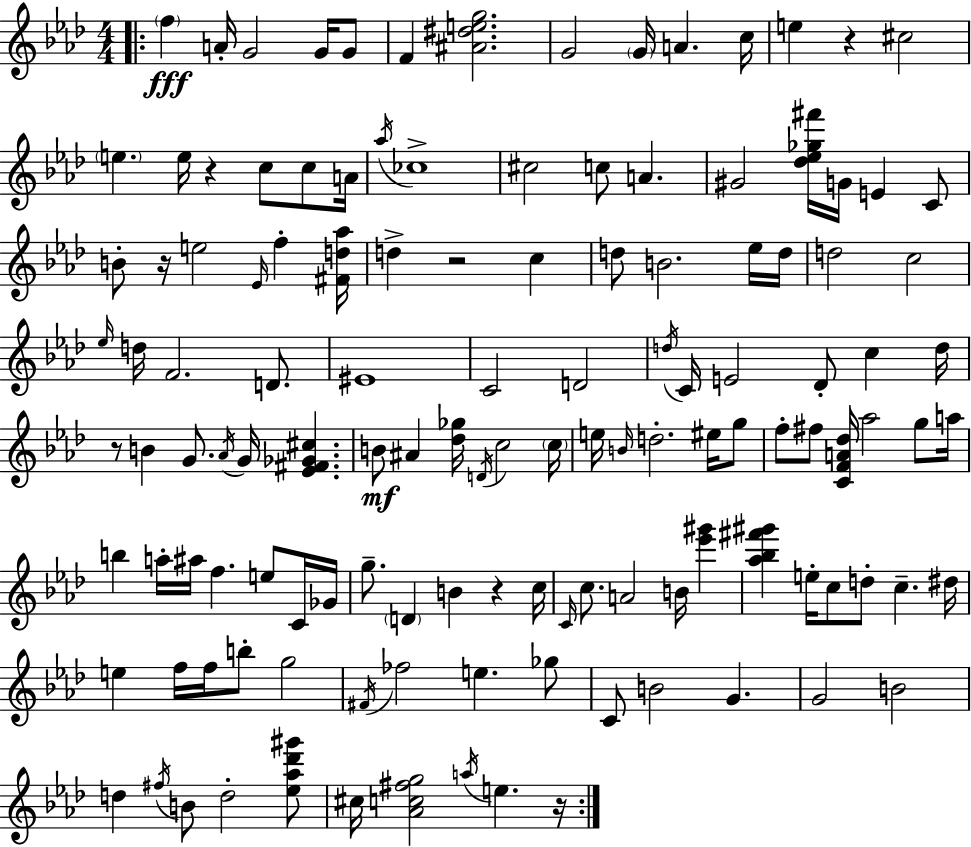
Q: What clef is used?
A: treble